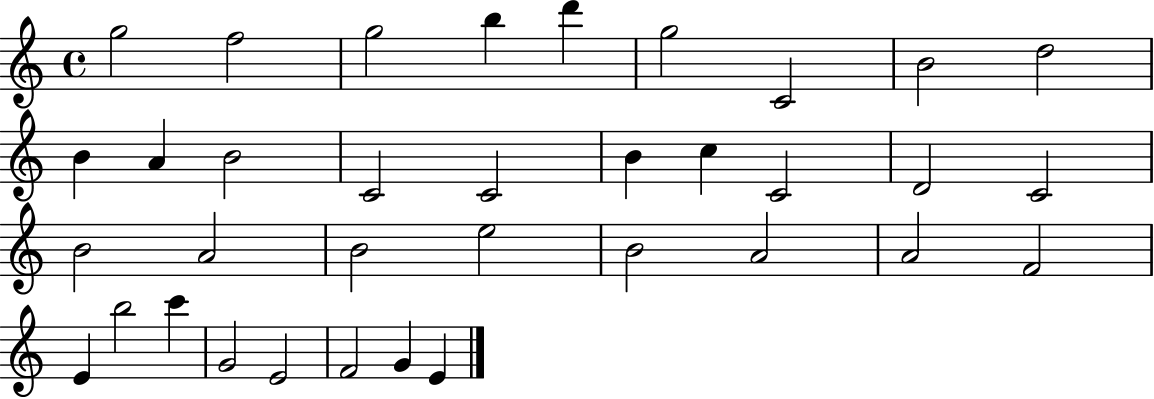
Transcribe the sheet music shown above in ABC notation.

X:1
T:
M:C
L:1/8
K:C
g4 f4 | g4 b2 d'2 | g4 C4 | B4 d4 |
B2 A2 B4 | C4 C4 | B2 c2 C4 | D4 C4 |
B4 A4 | B4 e4 | B4 A4 | A4 F4 |
E2 b4 c'2 | G4 E4 | F4 G2 E2 |]